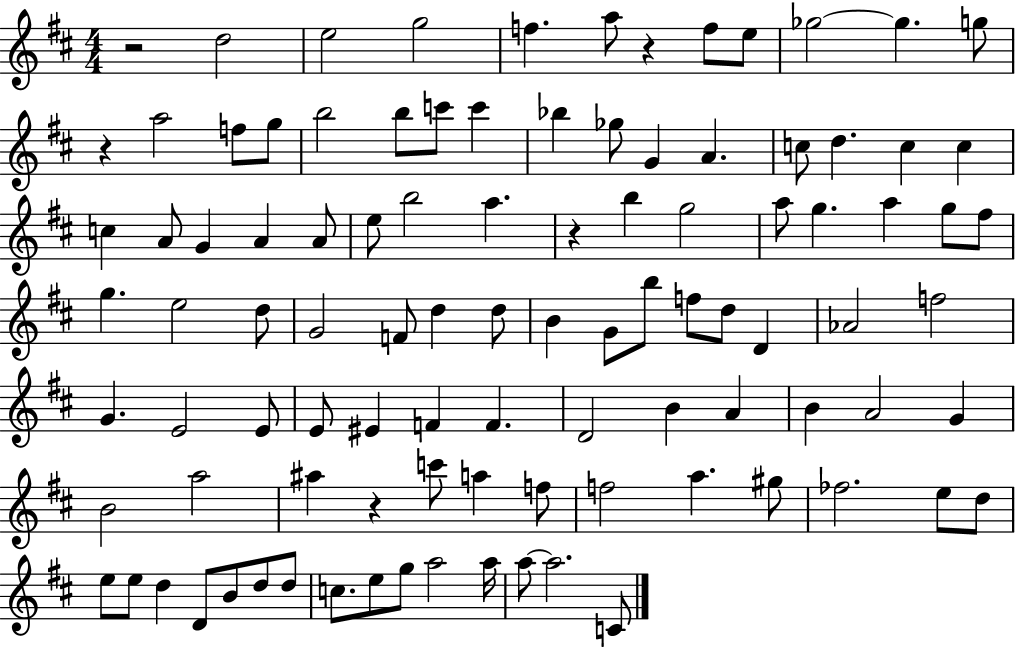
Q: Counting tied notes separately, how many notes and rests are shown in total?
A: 100